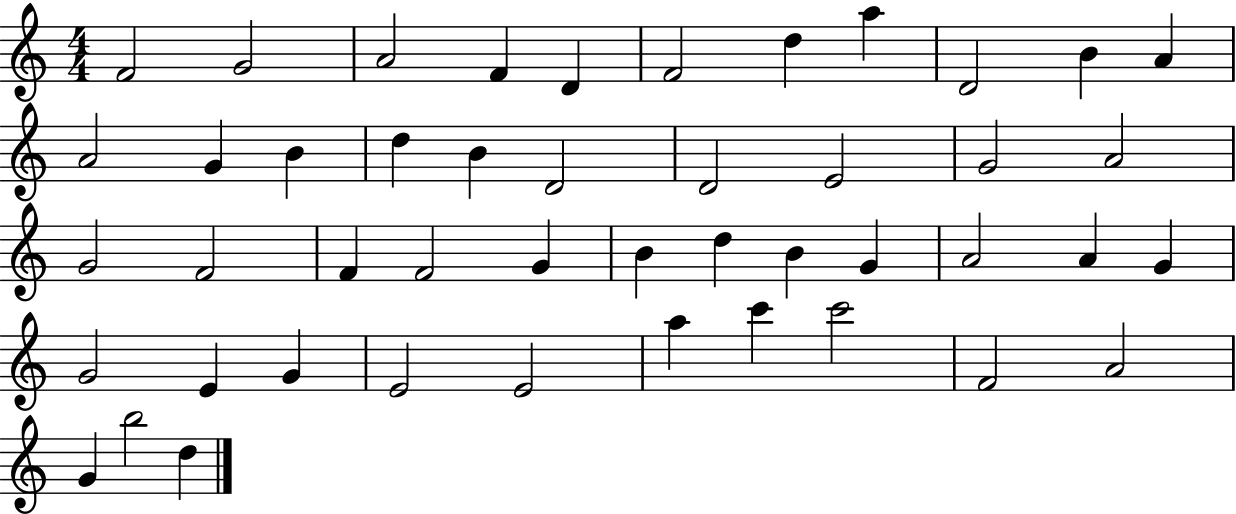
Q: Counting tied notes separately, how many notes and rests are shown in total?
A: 46